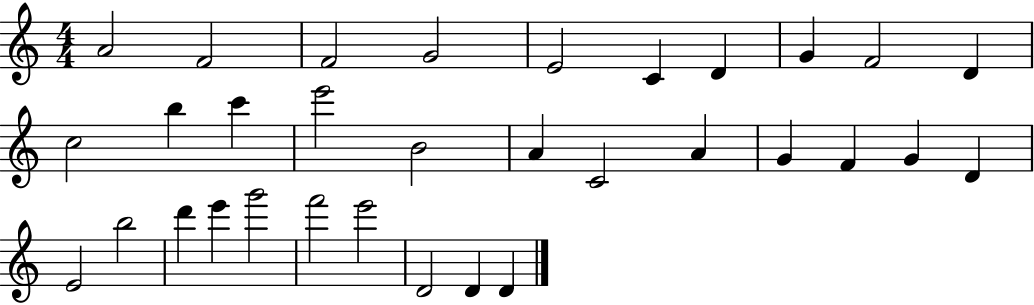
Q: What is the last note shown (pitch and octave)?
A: D4